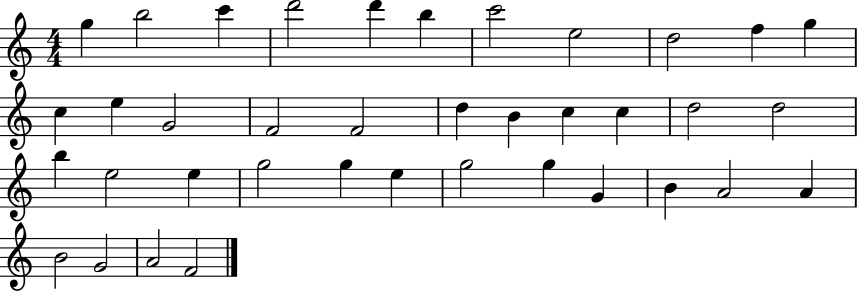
G5/q B5/h C6/q D6/h D6/q B5/q C6/h E5/h D5/h F5/q G5/q C5/q E5/q G4/h F4/h F4/h D5/q B4/q C5/q C5/q D5/h D5/h B5/q E5/h E5/q G5/h G5/q E5/q G5/h G5/q G4/q B4/q A4/h A4/q B4/h G4/h A4/h F4/h